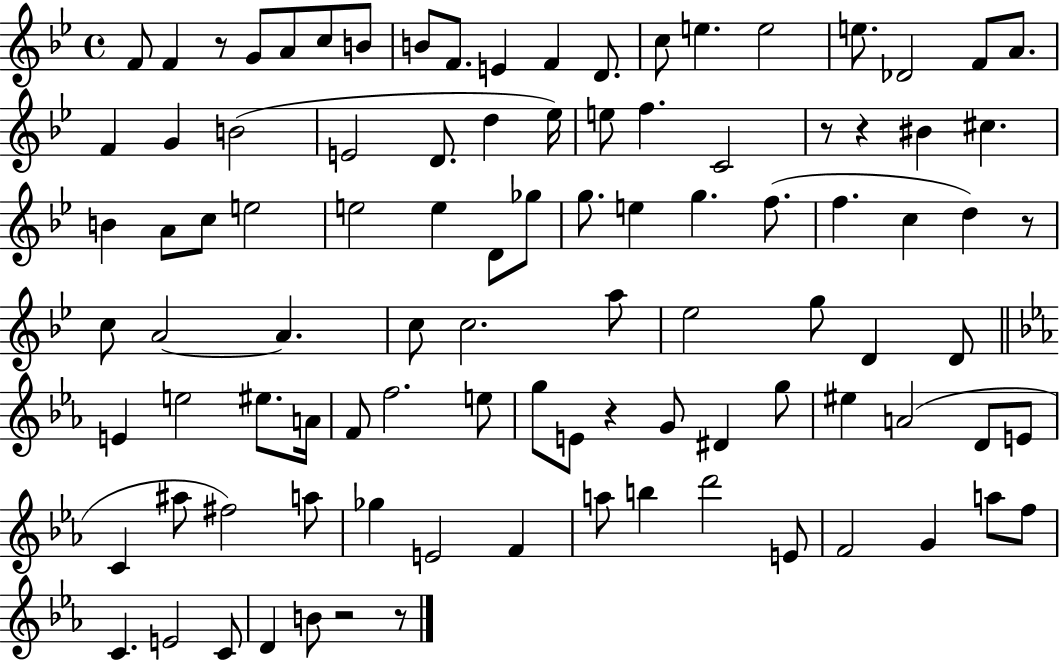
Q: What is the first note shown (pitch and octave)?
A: F4